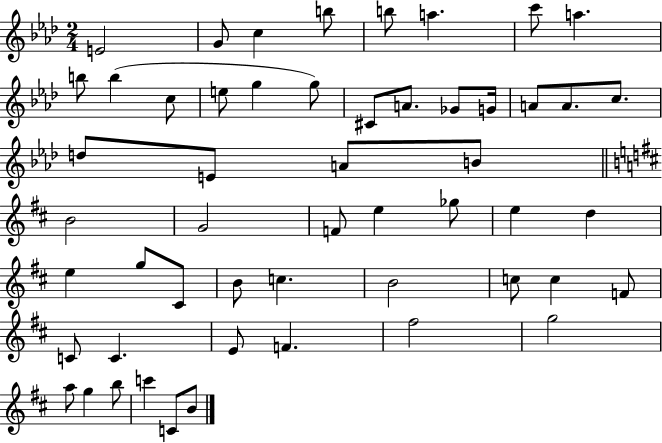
E4/h G4/e C5/q B5/e B5/e A5/q. C6/e A5/q. B5/e B5/q C5/e E5/e G5/q G5/e C#4/e A4/e. Gb4/e G4/s A4/e A4/e. C5/e. D5/e E4/e A4/e B4/e B4/h G4/h F4/e E5/q Gb5/e E5/q D5/q E5/q G5/e C#4/e B4/e C5/q. B4/h C5/e C5/q F4/e C4/e C4/q. E4/e F4/q. F#5/h G5/h A5/e G5/q B5/e C6/q C4/e B4/e